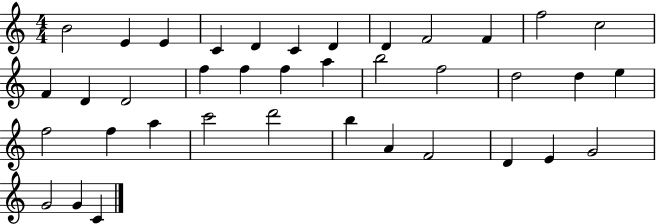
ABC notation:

X:1
T:
M:4/4
L:1/8
K:C
B4 E2 E2 | C2 D2 C2 D2 | D2 F4 F2 | f4 c4 |
F2 D2 D4 | f2 f2 f2 a2 | b4 f4 | d4 d2 e2 |
f4 f2 a2 | c'4 d'4 | b2 A2 F4 | D2 E2 G4 |
G4 G2 C2 |]